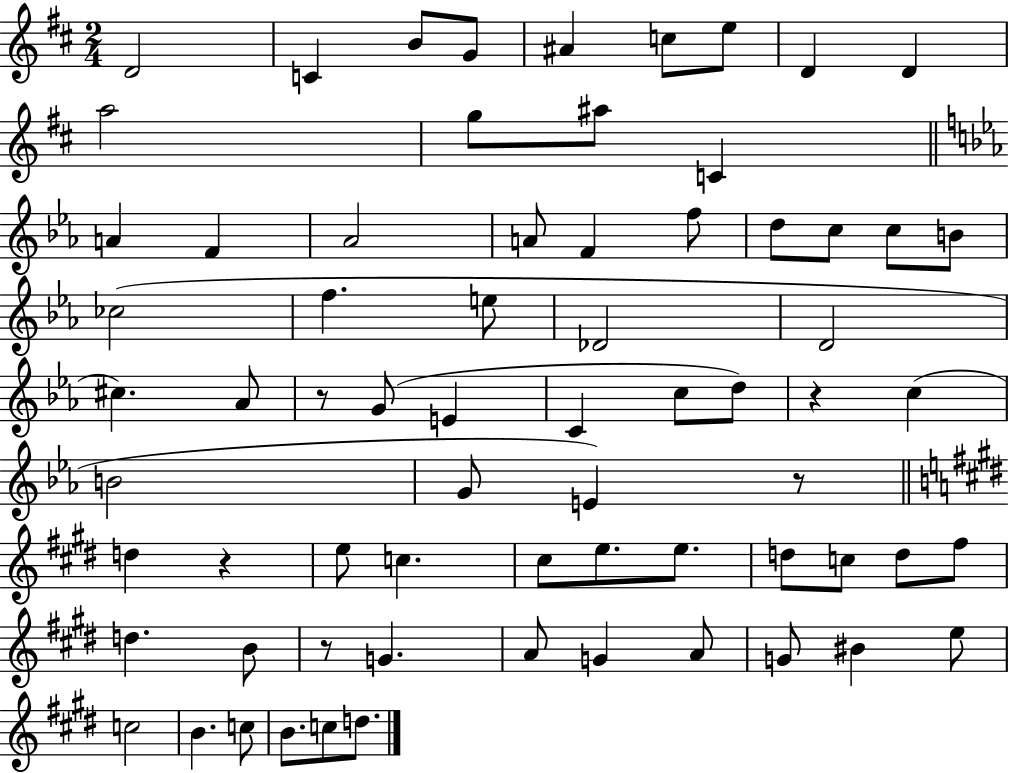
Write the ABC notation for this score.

X:1
T:
M:2/4
L:1/8
K:D
D4 | =C2 B G | ^A2 =c e | D2 D2 |
a4 | g ^a =C2 ||
K:Eb
=A2 F2 | A4 | =A F2 f | d c c =B |
(_c4 | f3 =e | _D4 | D4 |
^c3) A | z (G =E2 | C2 c d) | z2 (c2 |
=B4 | G =E2) z ||
K:E
=d2 z2 | e =c3 | c e3/2 e3/2 | =d =c =d f |
=d3 B | z =G3 | A =G2 A | =G ^B2 e |
=c4 | B3 =c | B3/2 =c =d3/2 |]